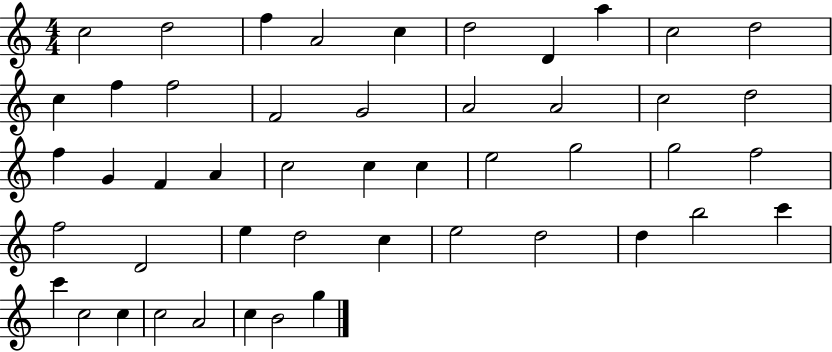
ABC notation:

X:1
T:
M:4/4
L:1/8
K:C
c4 d4 | f2 A4 c2 | d4 D2 a2 | c4 d4 |
c2 f2 f4 | F4 G4 | A4 A4 | c4 d4 |
f2 G2 F2 A2 | c4 c2 c2 | e4 g4 | g4 f4 |
f4 D4 | e2 d4 c2 | e4 d4 | d2 b4 c'2 |
c'2 c4 c2 | c4 A4 | c2 B4 g2 |]